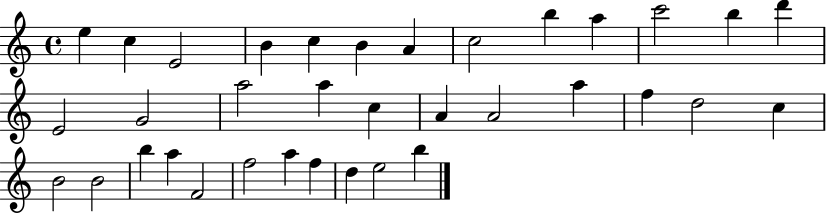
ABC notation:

X:1
T:
M:C
L:1/8
K:C
e2 c2 E4 | B2 c2 B2 A2 | c4 b2 a2 | c'4 b2 d'2 |
E4 G4 | a4 a2 c2 | A2 A4 a2 | f2 d4 c2 |
B4 B4 | b2 a2 F4 | f4 a2 f2 | d2 e4 b2 |]